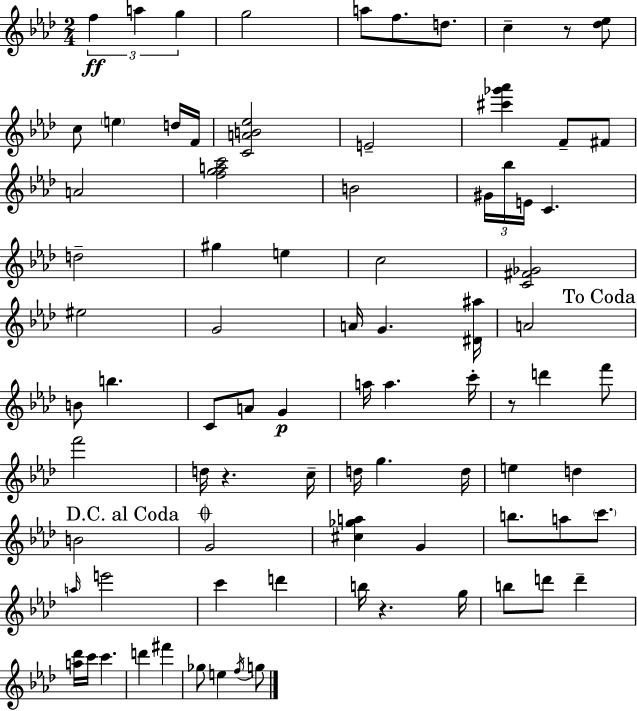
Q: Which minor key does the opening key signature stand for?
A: F minor